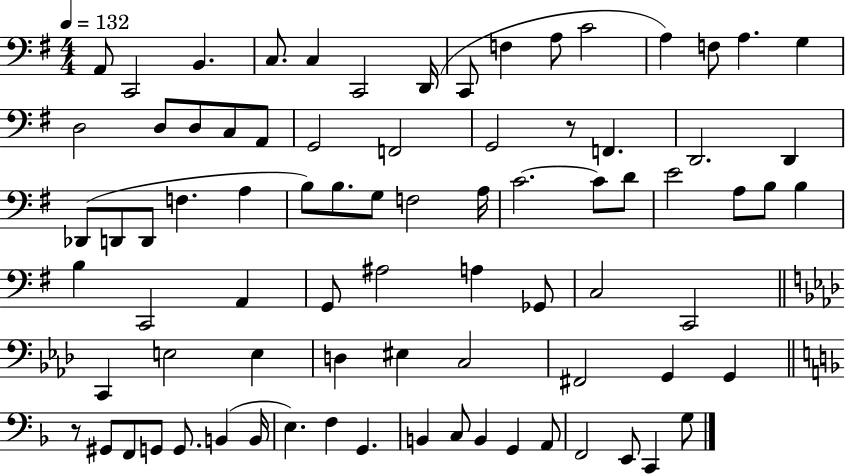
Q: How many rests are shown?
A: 2